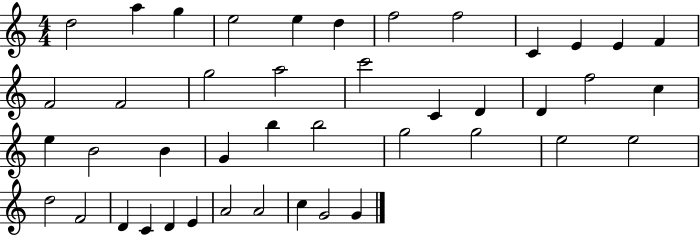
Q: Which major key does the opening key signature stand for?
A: C major